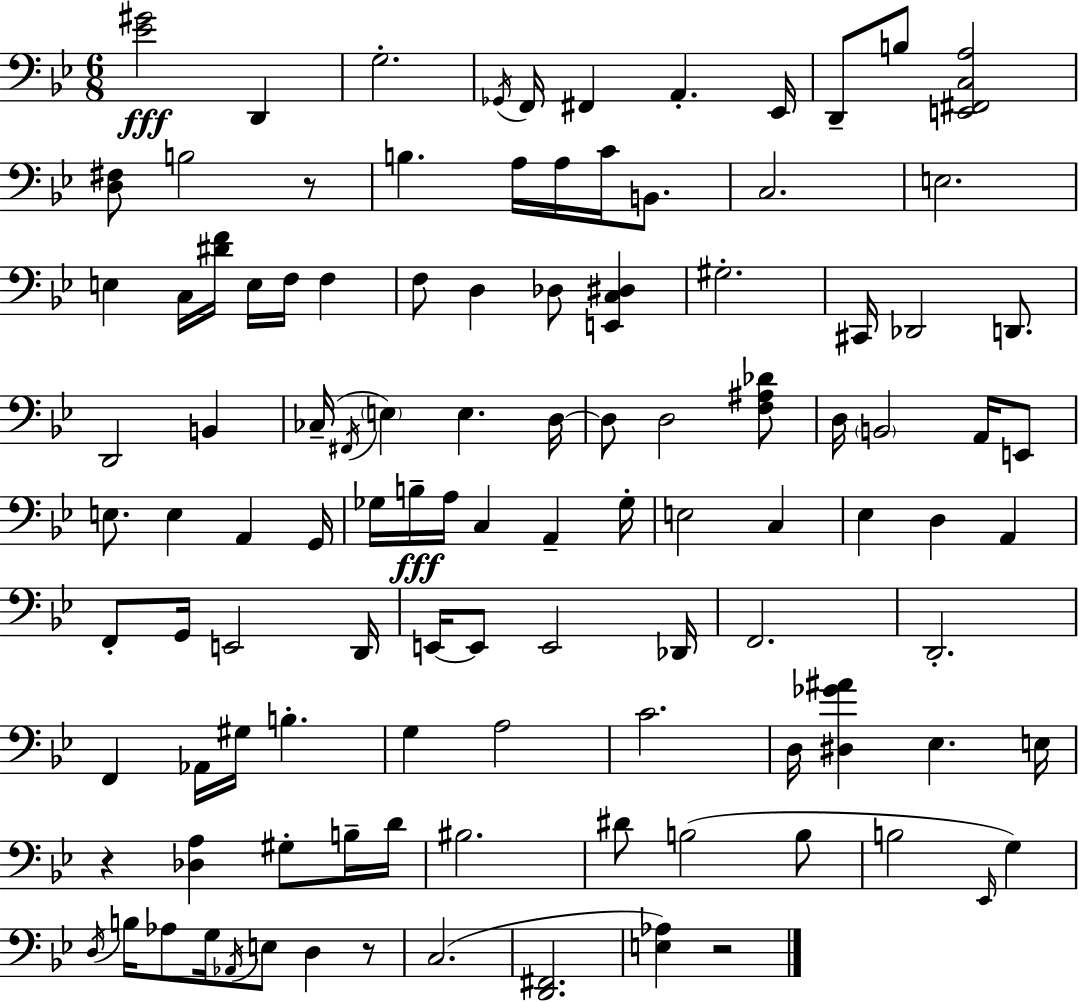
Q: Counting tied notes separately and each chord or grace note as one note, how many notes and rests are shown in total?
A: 109